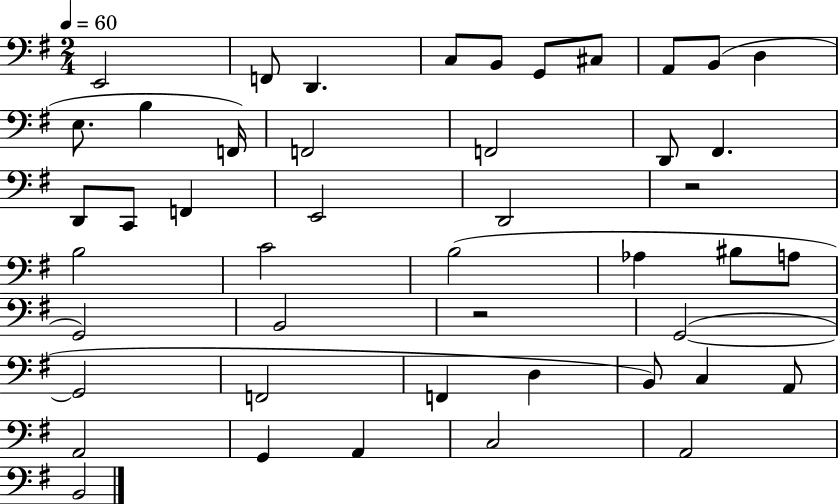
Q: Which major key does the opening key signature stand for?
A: G major